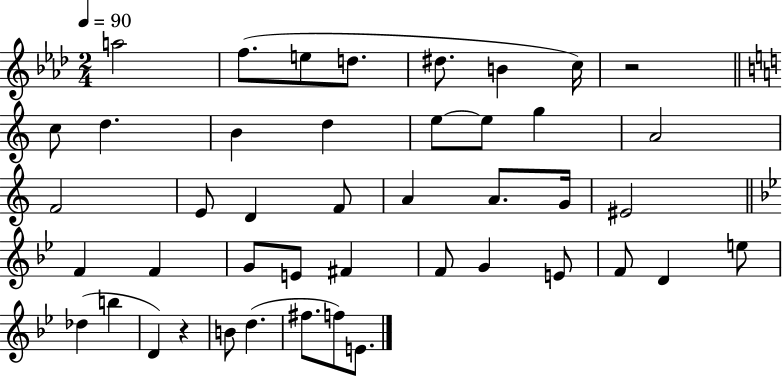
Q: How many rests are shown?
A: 2